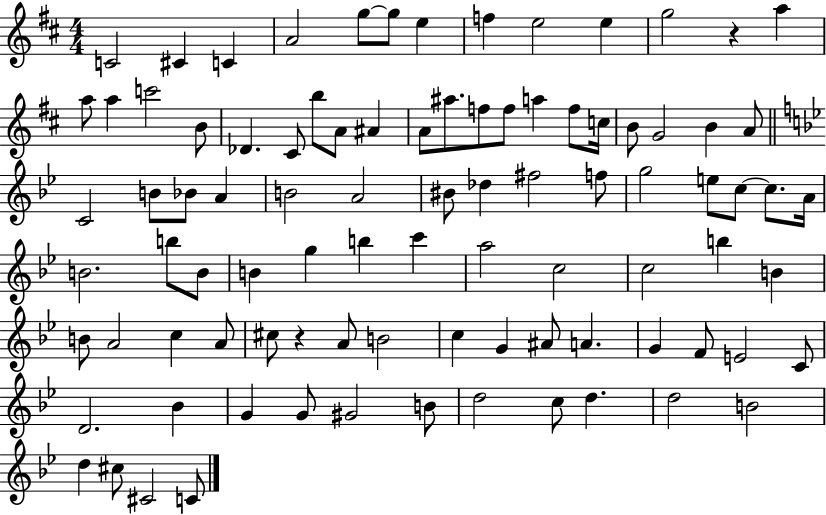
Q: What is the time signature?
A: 4/4